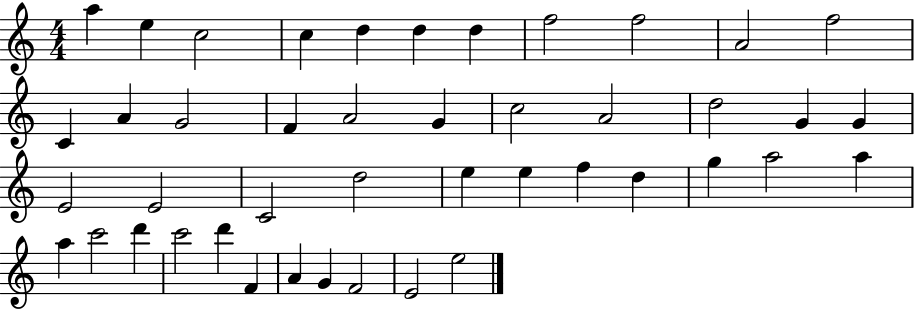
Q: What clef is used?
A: treble